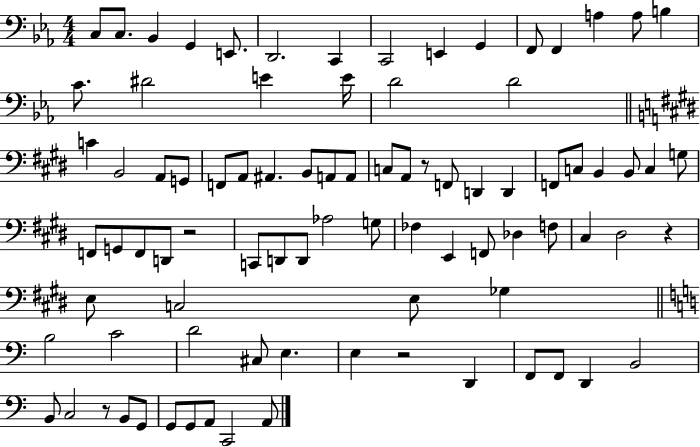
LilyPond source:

{
  \clef bass
  \numericTimeSignature
  \time 4/4
  \key ees \major
  c8 c8. bes,4 g,4 e,8. | d,2. c,4 | c,2 e,4 g,4 | f,8 f,4 a4 a8 b4 | \break c'8. dis'2 e'4 e'16 | d'2 d'2 | \bar "||" \break \key e \major c'4 b,2 a,8 g,8 | f,8 a,8 ais,4. b,8 a,8 a,8 | c8 a,8 r8 f,8 d,4 d,4 | f,8 c8 b,4 b,8 c4 g8 | \break f,8 g,8 f,8 d,8 r2 | c,8 d,8 d,8 aes2 g8 | fes4 e,4 f,8 des4 f8 | cis4 dis2 r4 | \break e8 c2 e8 ges4 | \bar "||" \break \key a \minor b2 c'2 | d'2 cis8 e4. | e4 r2 d,4 | f,8 f,8 d,4 b,2 | \break b,8 c2 r8 b,8 g,8 | g,8 g,8 a,8 c,2 a,8 | \bar "|."
}